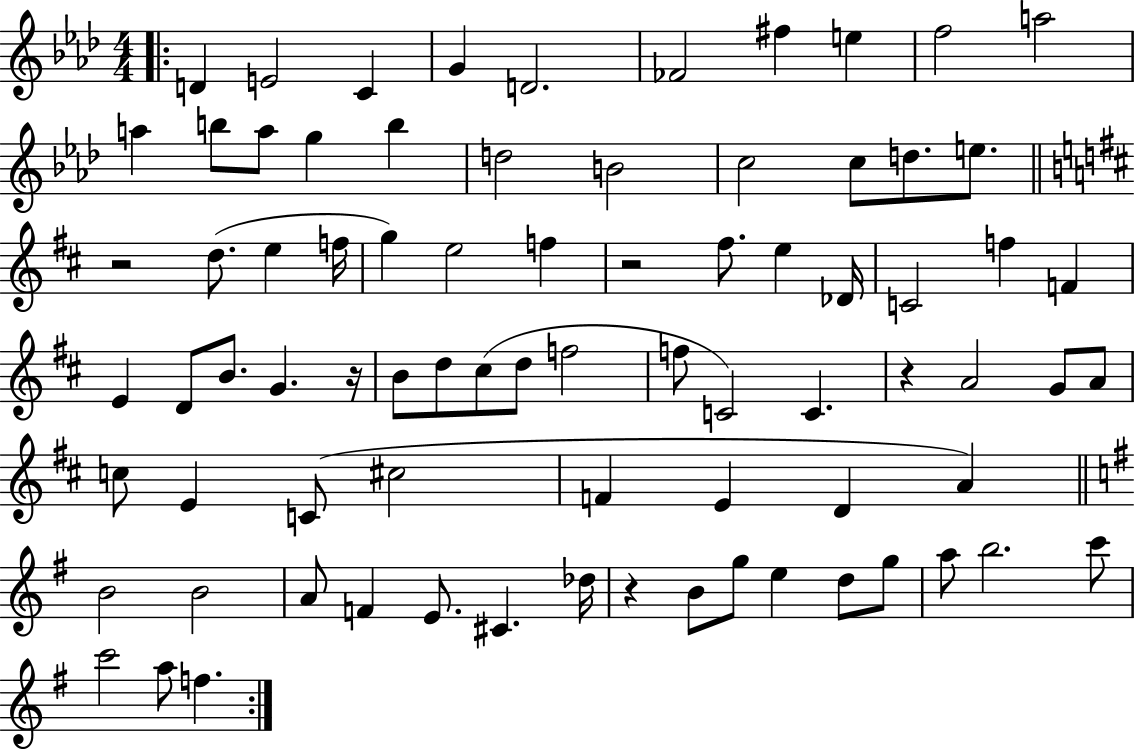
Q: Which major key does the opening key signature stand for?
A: Ab major